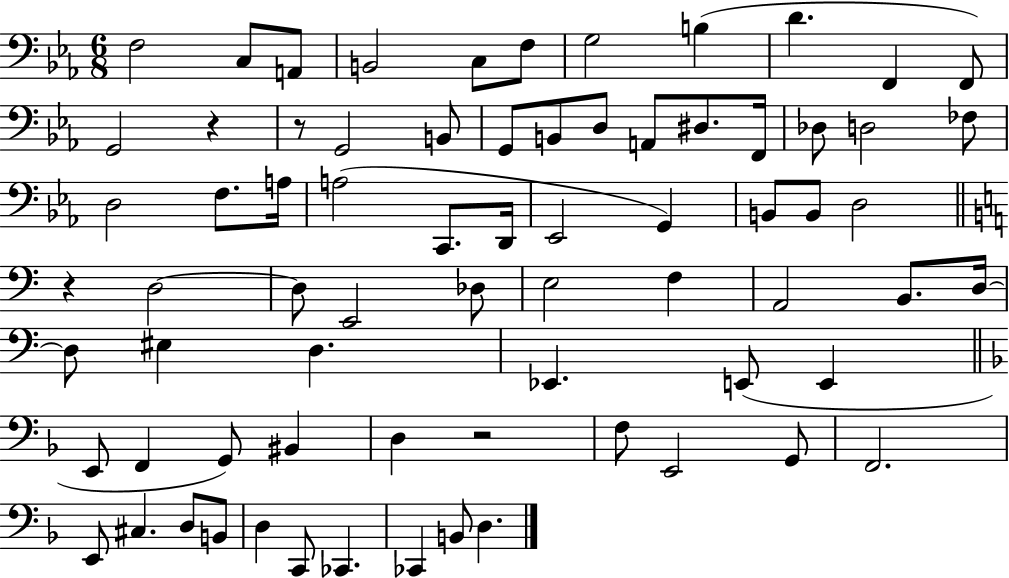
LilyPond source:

{
  \clef bass
  \numericTimeSignature
  \time 6/8
  \key ees \major
  f2 c8 a,8 | b,2 c8 f8 | g2 b4( | d'4. f,4 f,8) | \break g,2 r4 | r8 g,2 b,8 | g,8 b,8 d8 a,8 dis8. f,16 | des8 d2 fes8 | \break d2 f8. a16 | a2( c,8. d,16 | ees,2 g,4) | b,8 b,8 d2 | \break \bar "||" \break \key c \major r4 d2~ | d8 e,2 des8 | e2 f4 | a,2 b,8. d16~ | \break d8 eis4 d4. | ees,4. e,8( e,4 | \bar "||" \break \key d \minor e,8 f,4 g,8) bis,4 | d4 r2 | f8 e,2 g,8 | f,2. | \break e,8 cis4. d8 b,8 | d4 c,8 ces,4. | ces,4 b,8 d4. | \bar "|."
}